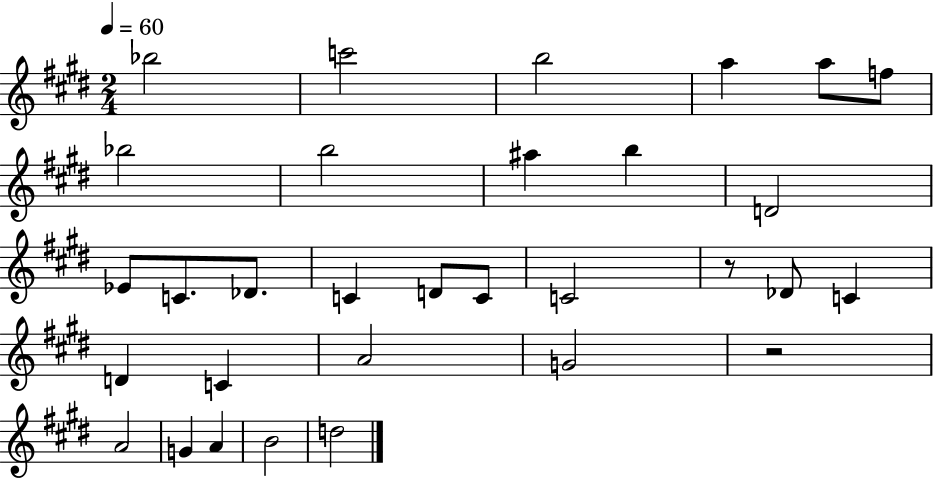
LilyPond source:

{
  \clef treble
  \numericTimeSignature
  \time 2/4
  \key e \major
  \tempo 4 = 60
  bes''2 | c'''2 | b''2 | a''4 a''8 f''8 | \break bes''2 | b''2 | ais''4 b''4 | d'2 | \break ees'8 c'8. des'8. | c'4 d'8 c'8 | c'2 | r8 des'8 c'4 | \break d'4 c'4 | a'2 | g'2 | r2 | \break a'2 | g'4 a'4 | b'2 | d''2 | \break \bar "|."
}